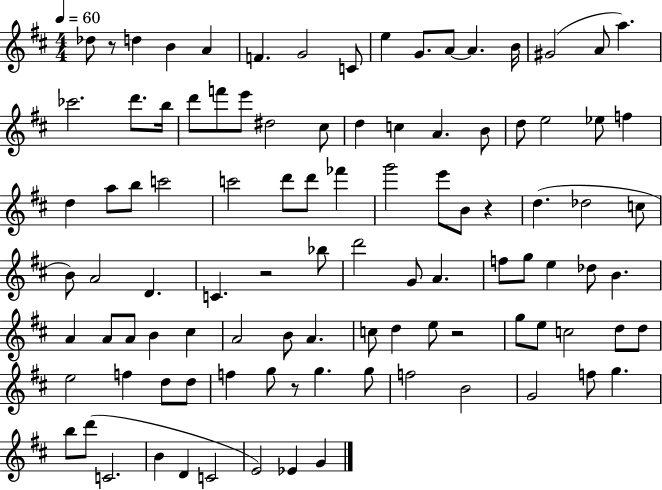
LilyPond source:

{
  \clef treble
  \numericTimeSignature
  \time 4/4
  \key d \major
  \tempo 4 = 60
  des''8 r8 d''4 b'4 a'4 | f'4. g'2 c'8 | e''4 g'8. a'8~ a'4. b'16 | gis'2( a'8 a''4.) | \break ces'''2. d'''8. b''16 | d'''8 f'''8 e'''8 dis''2 cis''8 | d''4 c''4 a'4. b'8 | d''8 e''2 ees''8 f''4 | \break d''4 a''8 b''8 c'''2 | c'''2 d'''8 d'''8 fes'''4 | g'''2 e'''8 b'8 r4 | d''4.( des''2 c''8 | \break b'8) a'2 d'4. | c'4. r2 bes''8 | d'''2 g'8 a'4. | f''8 g''8 e''4 des''8 b'4. | \break a'4 a'8 a'8 b'4 cis''4 | a'2 b'8 a'4. | c''8 d''4 e''8 r2 | g''8 e''8 c''2 d''8 d''8 | \break e''2 f''4 d''8 d''8 | f''4 g''8 r8 g''4. g''8 | f''2 b'2 | g'2 f''8 g''4. | \break b''8 d'''8( c'2. | b'4 d'4 c'2 | e'2) ees'4 g'4 | \bar "|."
}